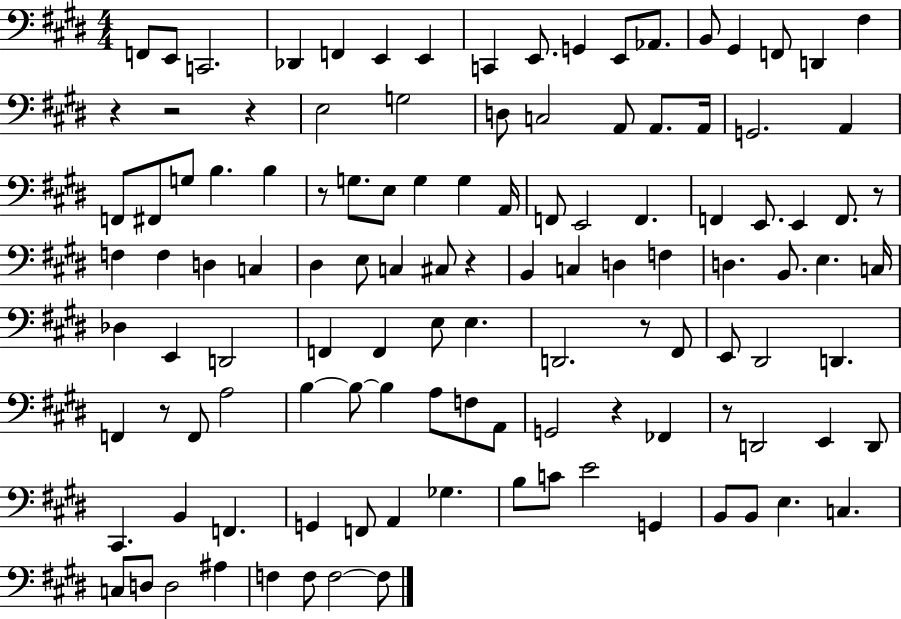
X:1
T:
M:4/4
L:1/8
K:E clef=bass
=F,, E,, =C,,6 | _D,,2 =F,,2 E,,2 E,,2 | =C,,2 E,,3/2 =G,,2 E,, _A,,3/2 | B,, G,,2 =F,, =D,,2 ^F,2 |
z2 z4 z2 | E,4 =G,4 | =D, =C,4 A,, A,,3/2 A,,/2 | =G,,6 A,,2 |
=F,, ^F,, =G, B,3 B,2 | z =G,3/2 E, =G,2 =G,2 A,,/2 | =F,, E,,4 =F,,3 | =F,,2 E,,3/2 E,,2 =F,,3/2 z |
=F,2 =F,2 =D,2 =C,2 | D,2 E, =C,2 ^C, z2 | B,,2 =C,2 =D,2 =F,2 | =D,3 B,,3/2 E,3 =C,/2 |
_D,2 E,,2 =D,,4 | =F,,2 =F,,2 E, E,3 | =D,,6 z F,, | E,, D,,4 =D,,3 |
=F,,2 z =F,, A,4 | B,2- B,- B,2 A, =F, A,, | =G,,4 z2 _F,,2 | z =D,,4 E,,2 =D,, |
C,,3 B,,2 =F,,3 | =G,,2 =F,, A,,2 _G,3 | B, =C E4 =G,,2 | B,, B,, E,3 =C,3 |
=C, =D, =D,4 ^A,2 | =F,2 =F, =F,4- =F, |]